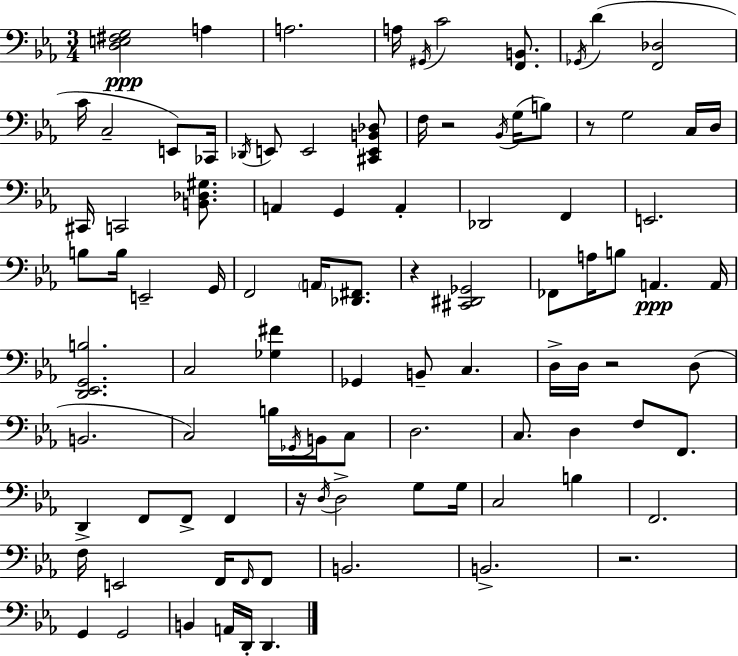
[D3,E3,F#3,G3]/h A3/q A3/h. A3/s {G#2/s} C4/h [F2,B2]/e. {Gb2/s} D4/q [F2,Db3]/h C4/s C3/h E2/e Cb2/s {Db2/s} E2/e E2/h [C#2,E2,B2,Db3]/e F3/s R/h {Bb2/s} G3/s B3/e R/e G3/h C3/s D3/s C#2/s C2/h [B2,Db3,G#3]/e. A2/q G2/q A2/q Db2/h F2/q E2/h. B3/e B3/s E2/h G2/s F2/h A2/s [Db2,F#2]/e. R/q [C#2,D#2,Gb2]/h Fb2/e A3/s B3/e A2/q. A2/s [D2,Eb2,G2,B3]/h. C3/h [Gb3,F#4]/q Gb2/q B2/e C3/q. D3/s D3/s R/h D3/e B2/h. C3/h B3/s {Gb2/s} B2/s C3/e D3/h. C3/e. D3/q F3/e F2/e. D2/q F2/e F2/e F2/q R/s {D3/s} D3/h G3/e G3/s C3/h B3/q F2/h. F3/s E2/h F2/s {F2/s} F2/e B2/h. B2/h. R/h. G2/q G2/h B2/q A2/s D2/s D2/q.